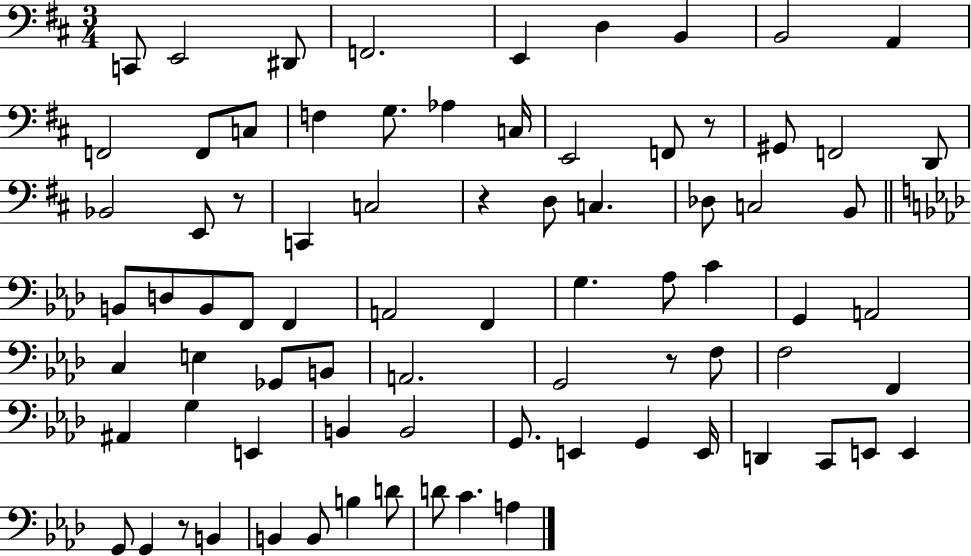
X:1
T:
M:3/4
L:1/8
K:D clef=bass
=C,, E,,4 ^D,, | =F,,6 | E,,2 D,2 B,,2 | B,,4 A,,2 |
=F,,4 =F,, =C, | =F,2 G,3/2 _A,2 =C,/2 | E,,4 =F,, z | ^G,, =F,,4 D,, |
_B,,4 E,, z | =C,,2 =C,4 | z2 D, =C,3 | _D, =C,4 B,, ||
K:Ab clef=bass
=B,, =D, =B,, F,, F,,2 | =A,,4 F,,2 | G,3 A, C2 | G,,2 =A,,4 |
C,2 =E,2 _G,, =B,, | =A,,6 | G,,4 z F, | F,4 F,,2 |
^A,,2 G,2 =E,,2 | =B,,2 =B,,4 | G,,3/2 =E,,2 G,,2 =E,,/2 | =D,,2 C,, =E,, =E,,2 |
G,, G,,2 z =B,,2 | =B,,2 =B,, =B,2 =D | =D C3 =A,2 |]